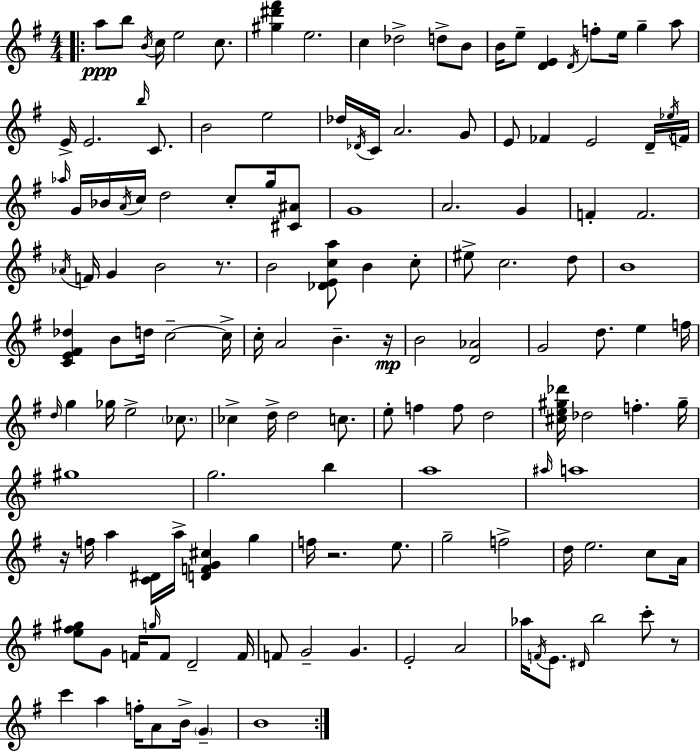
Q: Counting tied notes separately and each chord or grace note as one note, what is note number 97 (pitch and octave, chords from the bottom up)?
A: B5